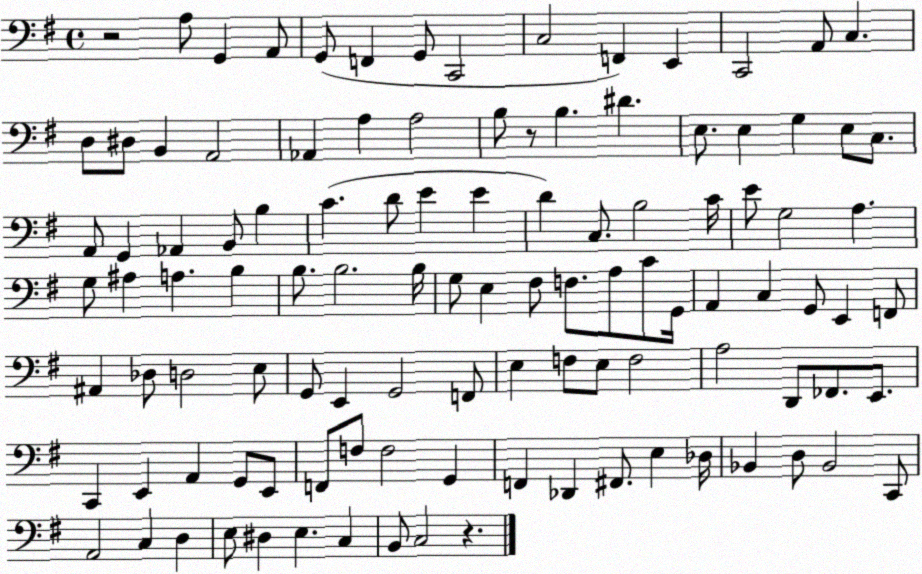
X:1
T:
M:C
L:1/8
K:G clef=bass
z4 A, G,,2 A,, | (G,, =F,,2 G,, C,,4 | C,4 =F,,2) E,,2 | C,,4 A,, C,3 |
D, ^D, B,,2 A,,4 | _A,,2 =A,2 =A,4 | B, z B,3 ^D3 | E,3/2 E,2 G,2 E, C,3/2 |
A,, G,,2 _A,,2 B,, B,2 | (C3 D E2 E2 | D2) C,3/2 B,4 C/2 | E G,4 A,3 |
G, ^A,2 =A,3 B,2 | B,3/2 B,6 B,/2 | G, E,2 F, =F,3/2 A, C G,,/2 | A,,2 C,2 G,, E,,2 =F,, |
^A,,2 _D, =D,4 E, | G,, E,,2 G,,4 =F,, | E,2 =F, E, =F,4 | A,4 D,, _F,,3/2 E,,3/2 |
C,,2 E,,2 A,,2 G,, E,, | =F,, =F, =F,4 G,,2 | =F,,2 _D,,2 ^F,,3/2 E,2 _D,/2 | _B,,2 D, _B,,4 C,, |
A,,4 C,2 D,2 | E, ^D,2 E,3 C,2 | B,, C,4 z3 |]